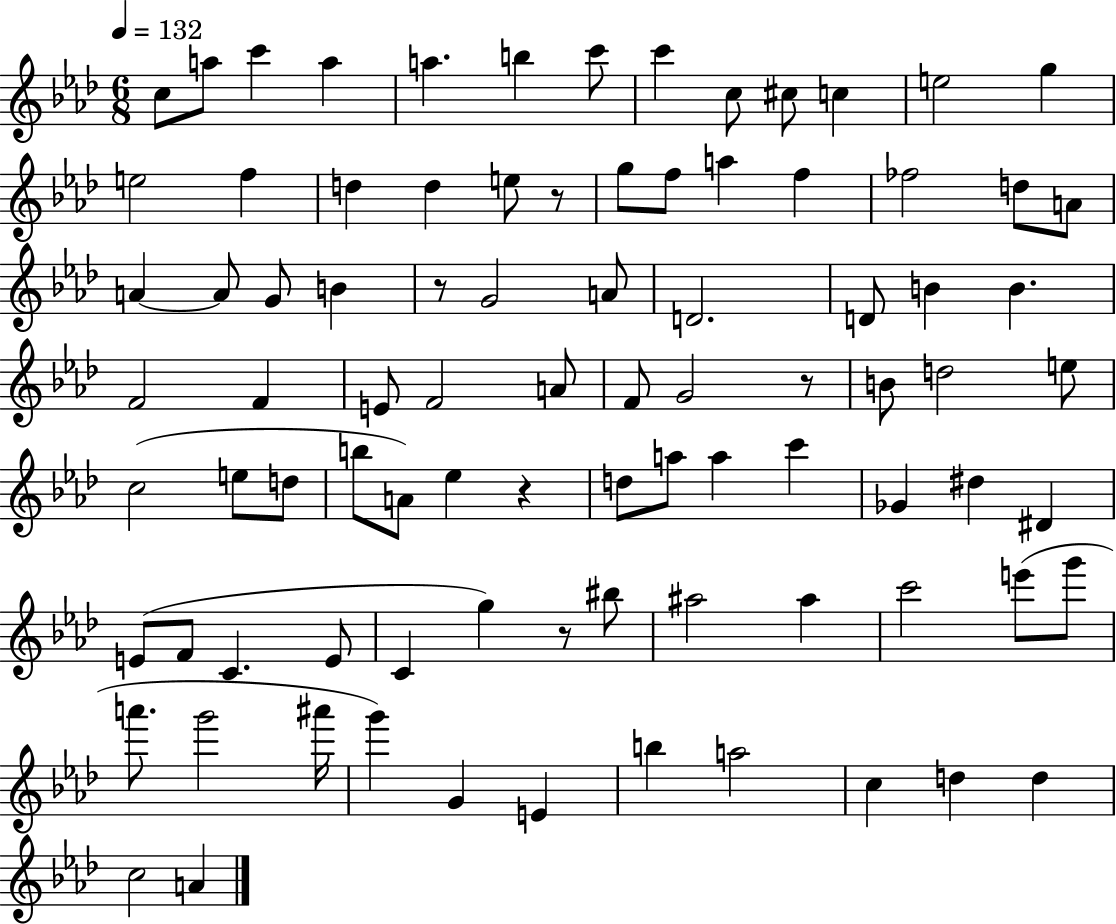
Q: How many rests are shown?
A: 5